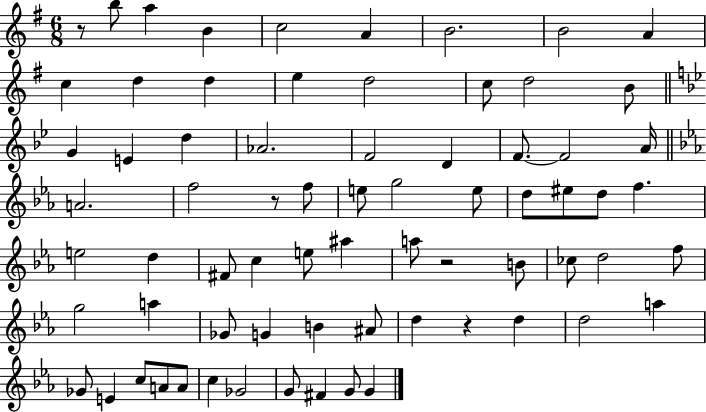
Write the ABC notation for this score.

X:1
T:
M:6/8
L:1/8
K:G
z b a2 B2 | c4 A2 | B6 | B4 A2 |
c2 d2 d2 | e2 d4 | c d4 B ||
K:Bb
G2 =E2 d2 | _A6 | F4 D2 | F3/2- F4 A/2 ||
K:Eb
=A6 | f4 z f | =e g4 =e | d ^e d f3 |
=e4 d2 | ^F c2 =e ^a2 | =a z4 =B | _c d4 f |
g4 =a2 | _G =G2 =B2 ^A | d2 z2 d2 | d4 =a2 |
_G =E2 c =A =A | c2 _G4 | G ^F2 G G2 |]